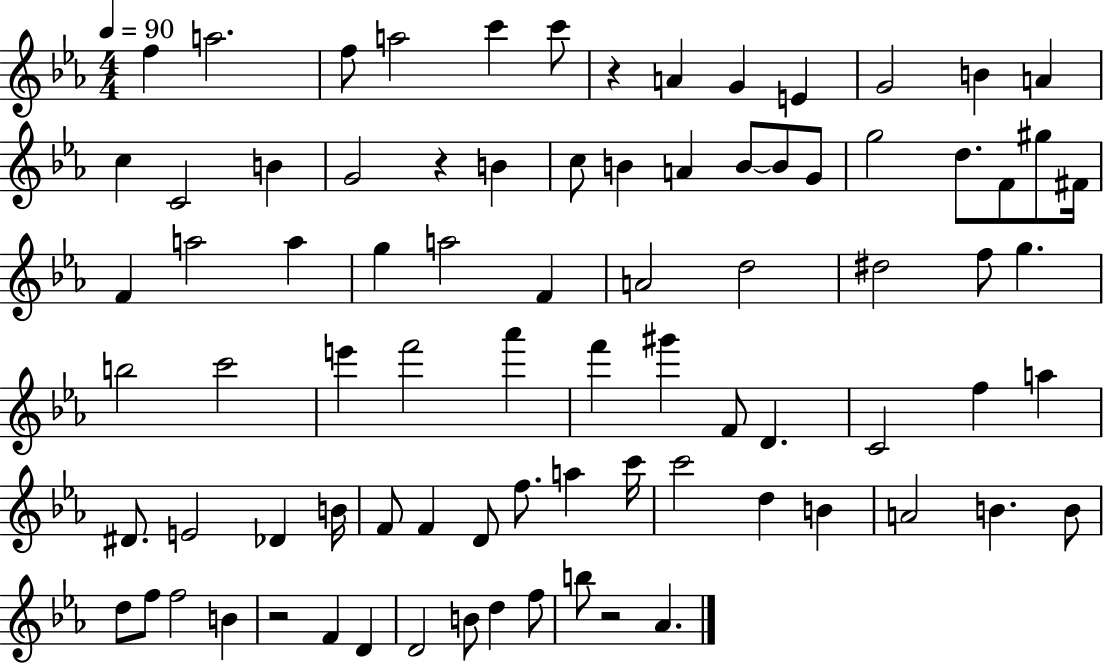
F5/q A5/h. F5/e A5/h C6/q C6/e R/q A4/q G4/q E4/q G4/h B4/q A4/q C5/q C4/h B4/q G4/h R/q B4/q C5/e B4/q A4/q B4/e B4/e G4/e G5/h D5/e. F4/e G#5/e F#4/s F4/q A5/h A5/q G5/q A5/h F4/q A4/h D5/h D#5/h F5/e G5/q. B5/h C6/h E6/q F6/h Ab6/q F6/q G#6/q F4/e D4/q. C4/h F5/q A5/q D#4/e. E4/h Db4/q B4/s F4/e F4/q D4/e F5/e. A5/q C6/s C6/h D5/q B4/q A4/h B4/q. B4/e D5/e F5/e F5/h B4/q R/h F4/q D4/q D4/h B4/e D5/q F5/e B5/e R/h Ab4/q.